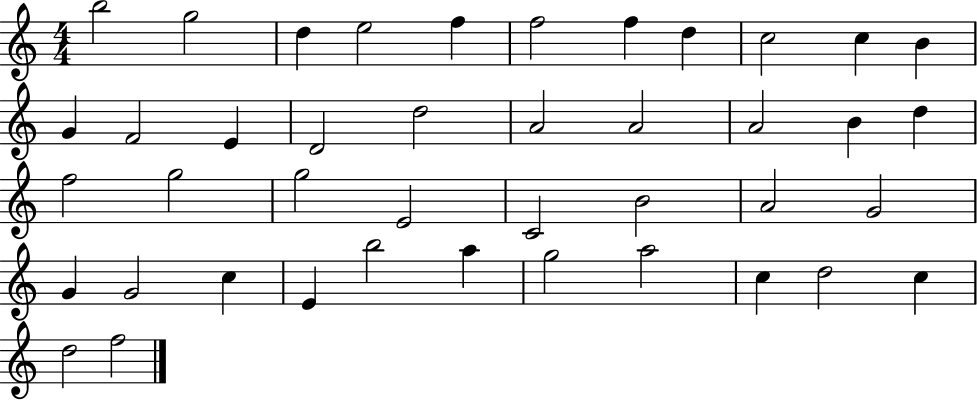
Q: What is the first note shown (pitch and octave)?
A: B5